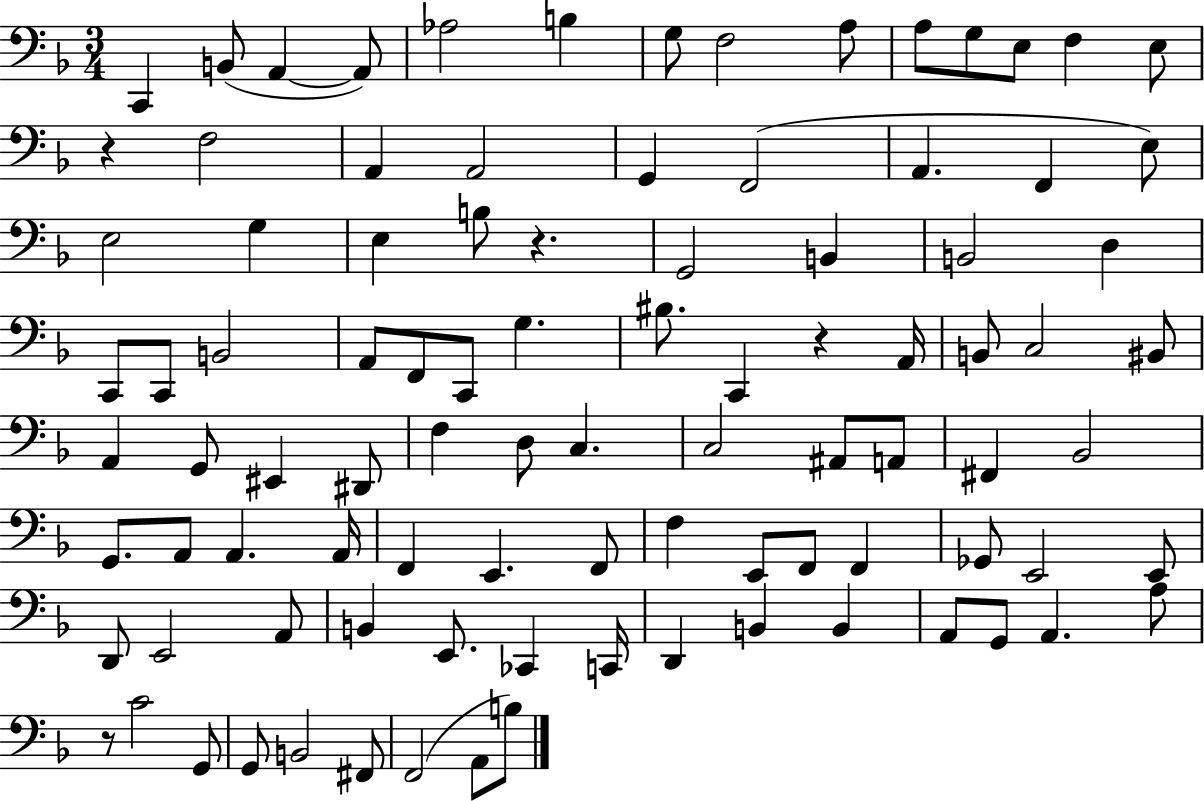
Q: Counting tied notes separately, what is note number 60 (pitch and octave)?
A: F2